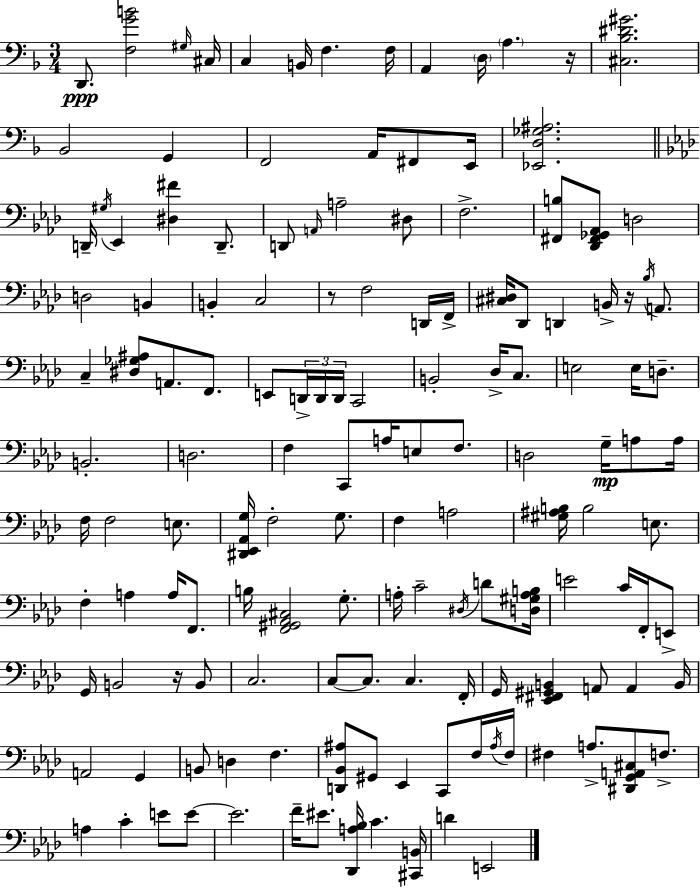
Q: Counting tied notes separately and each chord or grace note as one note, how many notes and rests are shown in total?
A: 143